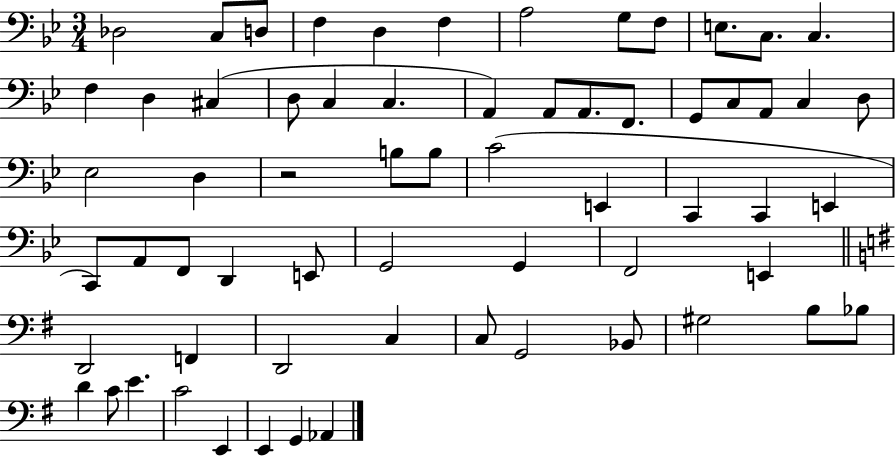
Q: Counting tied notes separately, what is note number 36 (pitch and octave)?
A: E2